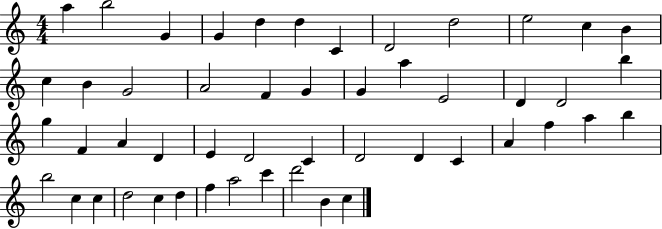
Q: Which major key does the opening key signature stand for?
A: C major